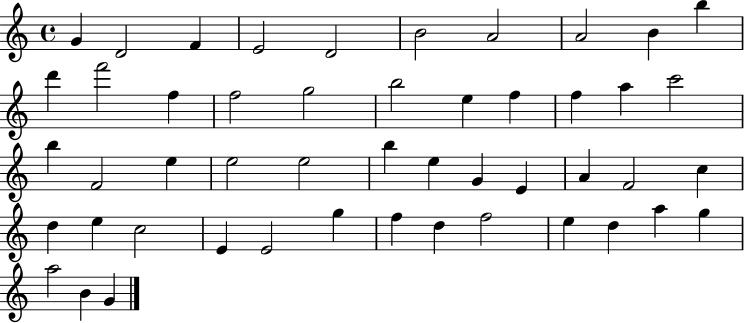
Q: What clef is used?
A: treble